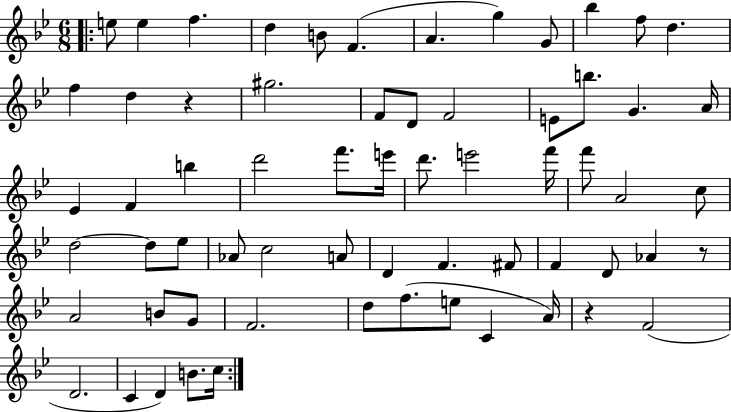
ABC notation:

X:1
T:
M:6/8
L:1/8
K:Bb
|: =e =e2 f3 | d2 =B (F3 | A3 g2) G | b2 f d3 |
f2 d2 z2 | ^g6 | F D F4 | =E =b3/2 G3 A/2 |
E2 F2 =b2 | d'4 f'3/2 =e'/2 | d'3/2 =e'4 f'/2 | f' A4 c |
d4- d e | _A c4 =A | D2 F3 ^F | F2 D _A2 z |
A4 =B G | F6 | d (f3/2 =e C2 A/2) | z2 (F4 |
D6 | C2 D2) =B3/2 c/2 :|